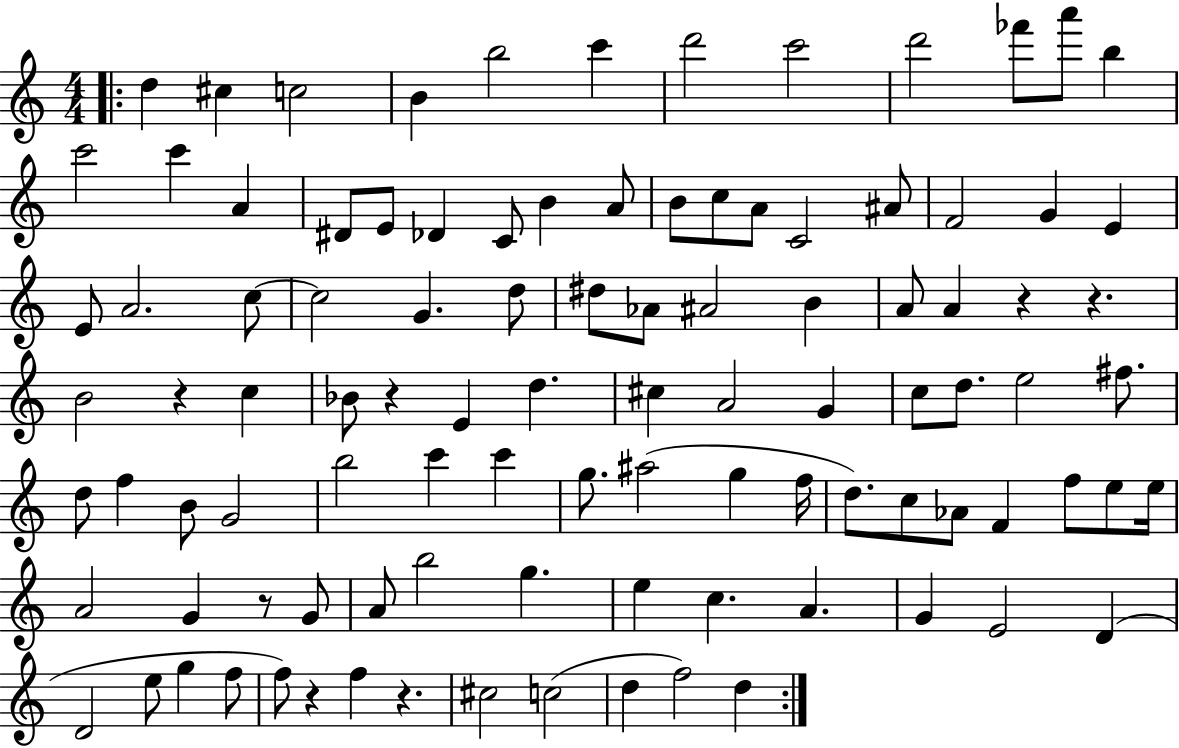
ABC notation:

X:1
T:
M:4/4
L:1/8
K:C
|: d2 ^c2 =c4 | B2 b4 c'2 | d'4 c'4 | d'4 _f' a' b2 |
c'4 c'2 A2 | ^D E _D2 C B2 A | B c A C4 ^A | F4 G2 E2 |
E A6 c- | c4 G3 d | ^d _A ^A4 B2 | A A2 z2 z3 |
B4 z2 c2 | _B z2 E2 d3 | ^c2 A4 G2 | c d3/2 e4 ^f3/2 |
d f2 B G4 | b4 c'2 c'2 | g3/2 (^a4 g2 f/2 | d3/2) c _A F2 f e e/2 |
A4 G2 z G | A b4 g3 | e2 c3 A3 | G2 E4 (D2 |
D4 e g2 f | f) z2 f2 z3 | ^c4 (=c4 | d2 f4) d2 :|